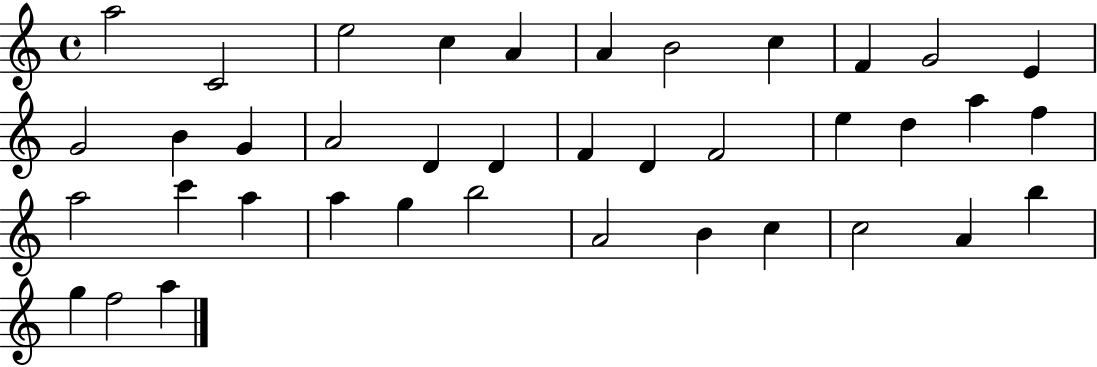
A5/h C4/h E5/h C5/q A4/q A4/q B4/h C5/q F4/q G4/h E4/q G4/h B4/q G4/q A4/h D4/q D4/q F4/q D4/q F4/h E5/q D5/q A5/q F5/q A5/h C6/q A5/q A5/q G5/q B5/h A4/h B4/q C5/q C5/h A4/q B5/q G5/q F5/h A5/q